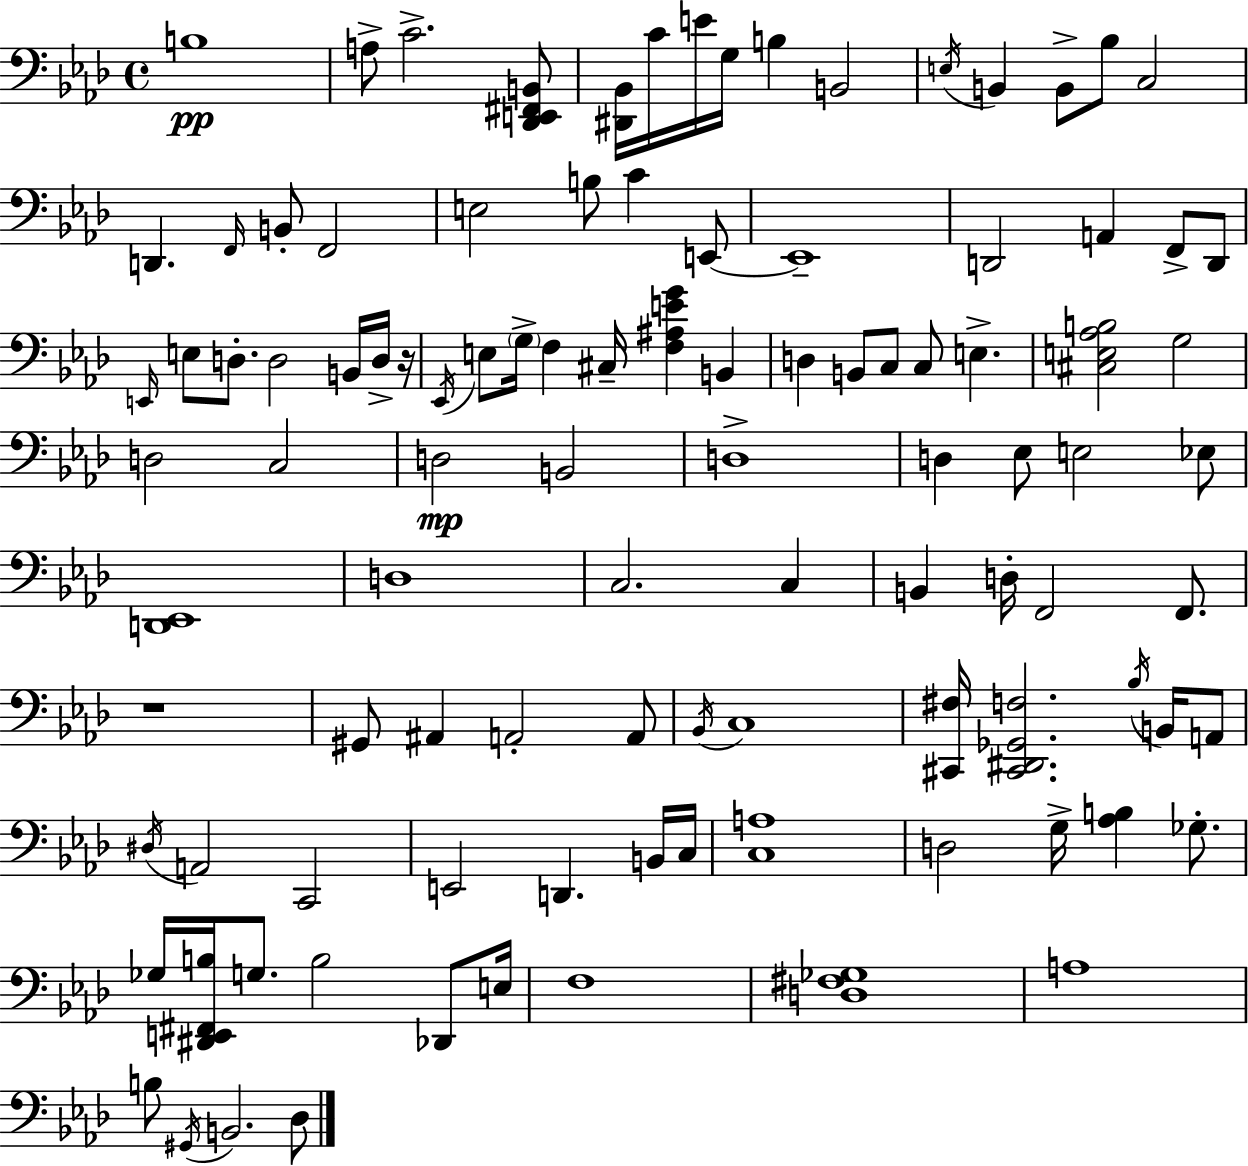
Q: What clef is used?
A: bass